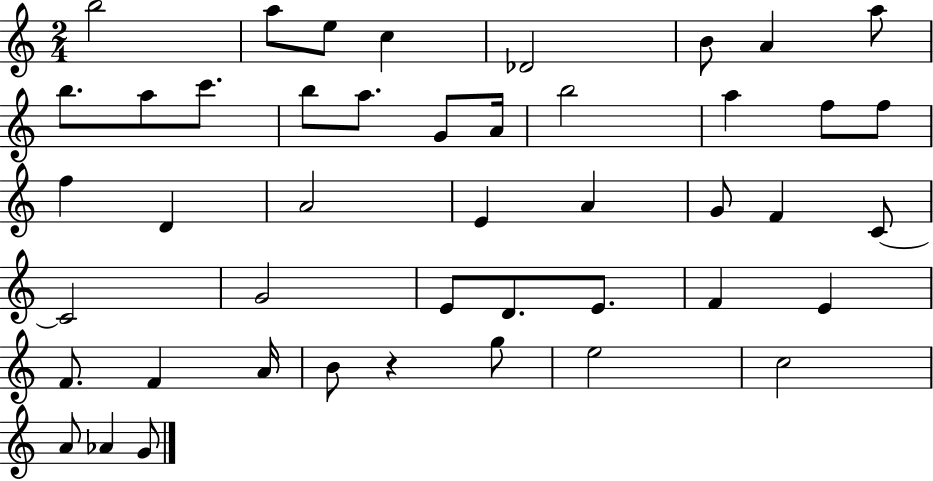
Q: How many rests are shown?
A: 1